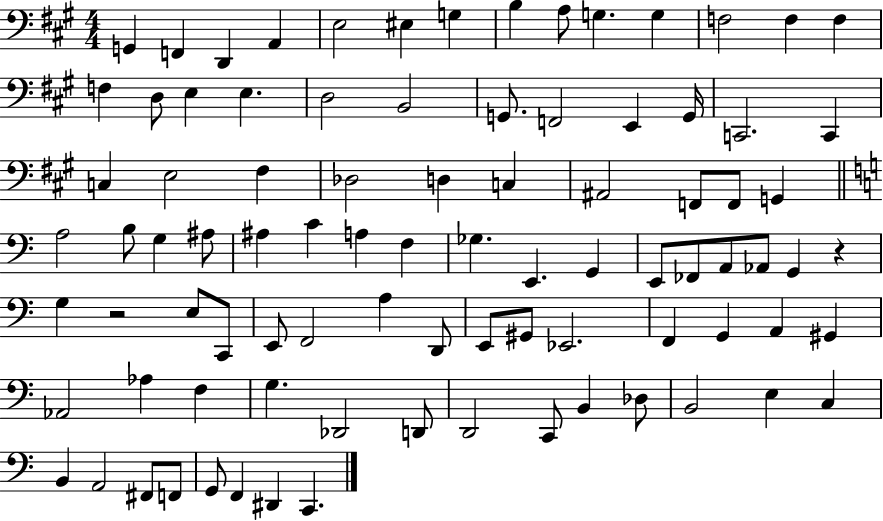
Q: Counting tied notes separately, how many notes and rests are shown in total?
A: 89